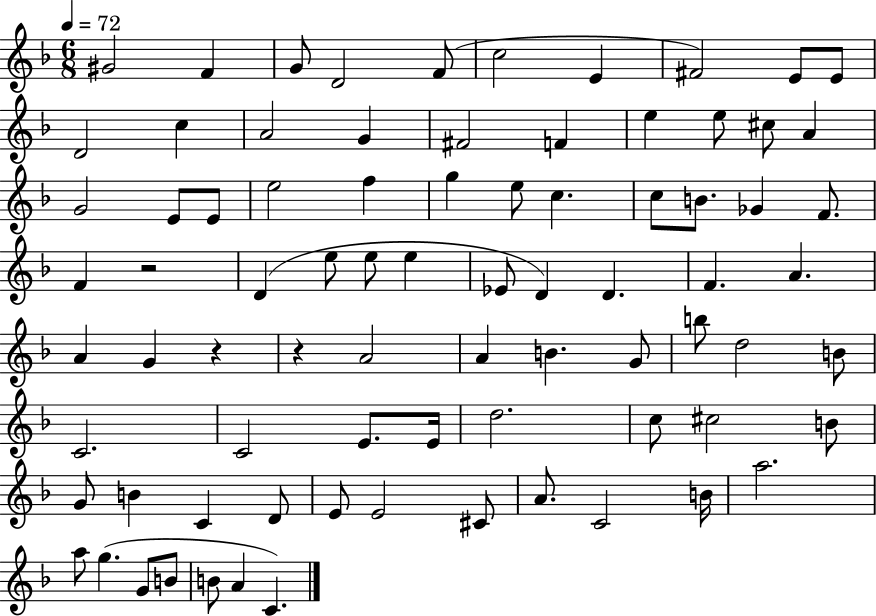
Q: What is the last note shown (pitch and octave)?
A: C4